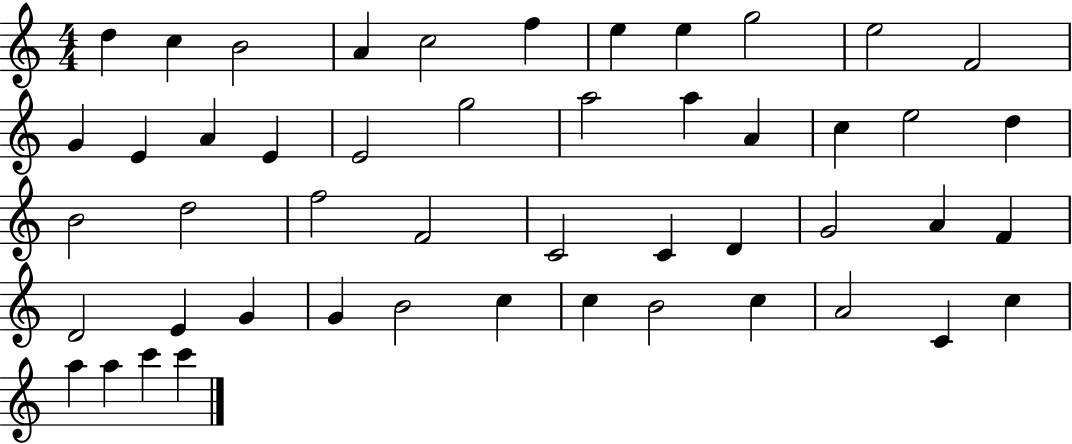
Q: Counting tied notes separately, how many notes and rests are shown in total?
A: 49